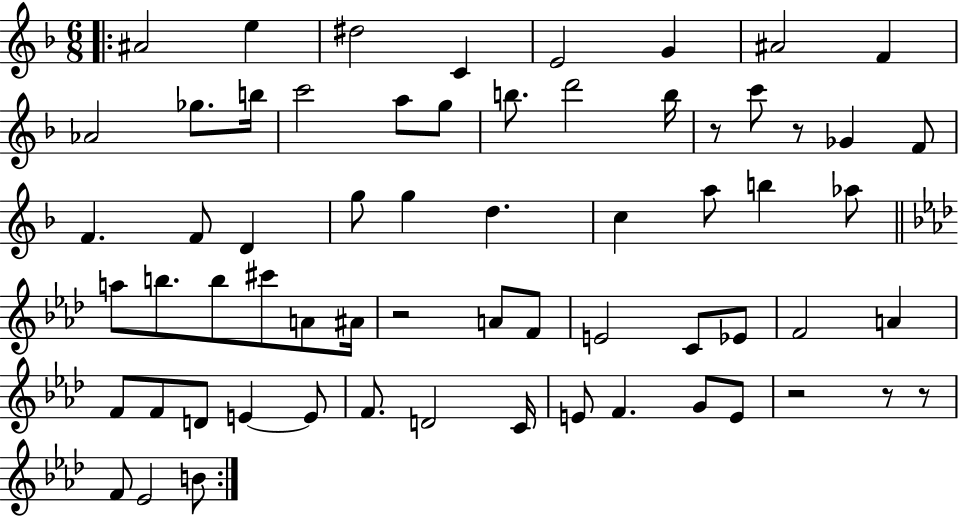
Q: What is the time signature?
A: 6/8